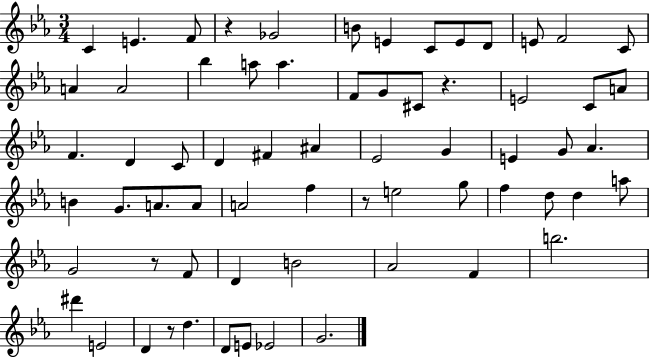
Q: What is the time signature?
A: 3/4